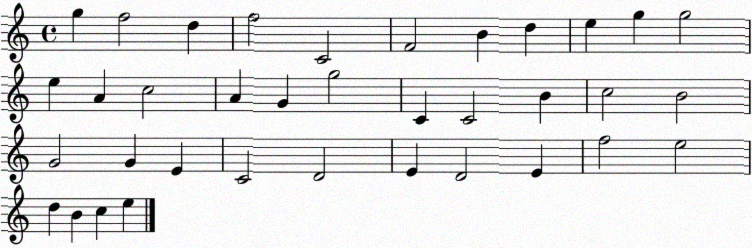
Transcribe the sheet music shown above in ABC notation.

X:1
T:
M:C
L:1/8
K:C
g2 f4 d2 | f4 C4 | F4 B2 d2 | e2 g2 g4 |
e2 A2 c4 | A2 G2 g4 | C2 C4 B2 | c4 B4 |
G4 G2 E2 | C4 D4 | E2 D4 E2 | f4 e4 |
d2 B2 c2 e2 |]